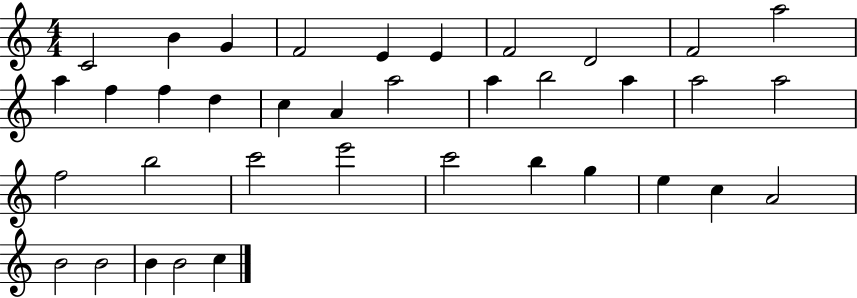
C4/h B4/q G4/q F4/h E4/q E4/q F4/h D4/h F4/h A5/h A5/q F5/q F5/q D5/q C5/q A4/q A5/h A5/q B5/h A5/q A5/h A5/h F5/h B5/h C6/h E6/h C6/h B5/q G5/q E5/q C5/q A4/h B4/h B4/h B4/q B4/h C5/q